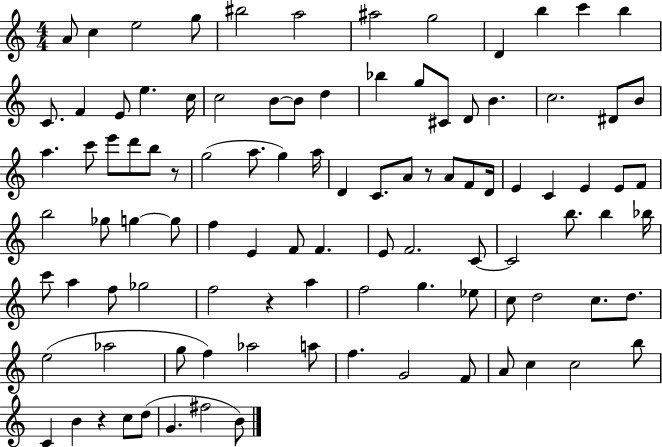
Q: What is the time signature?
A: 4/4